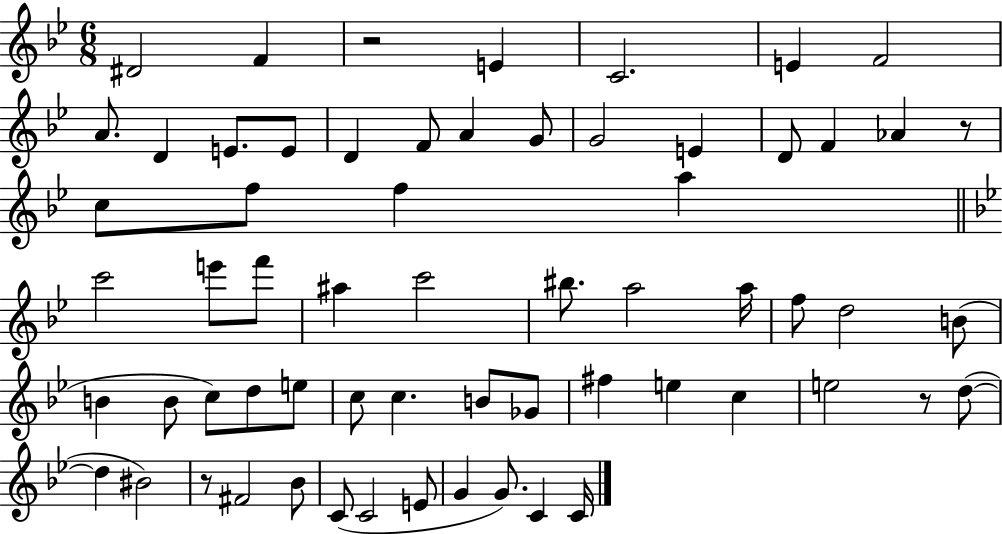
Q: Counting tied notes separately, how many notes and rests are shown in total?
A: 63